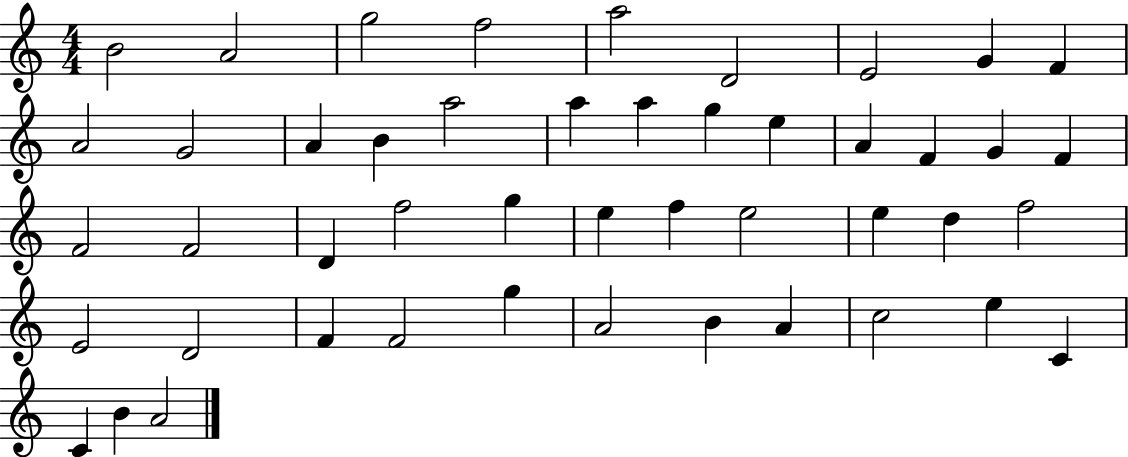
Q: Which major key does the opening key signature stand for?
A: C major